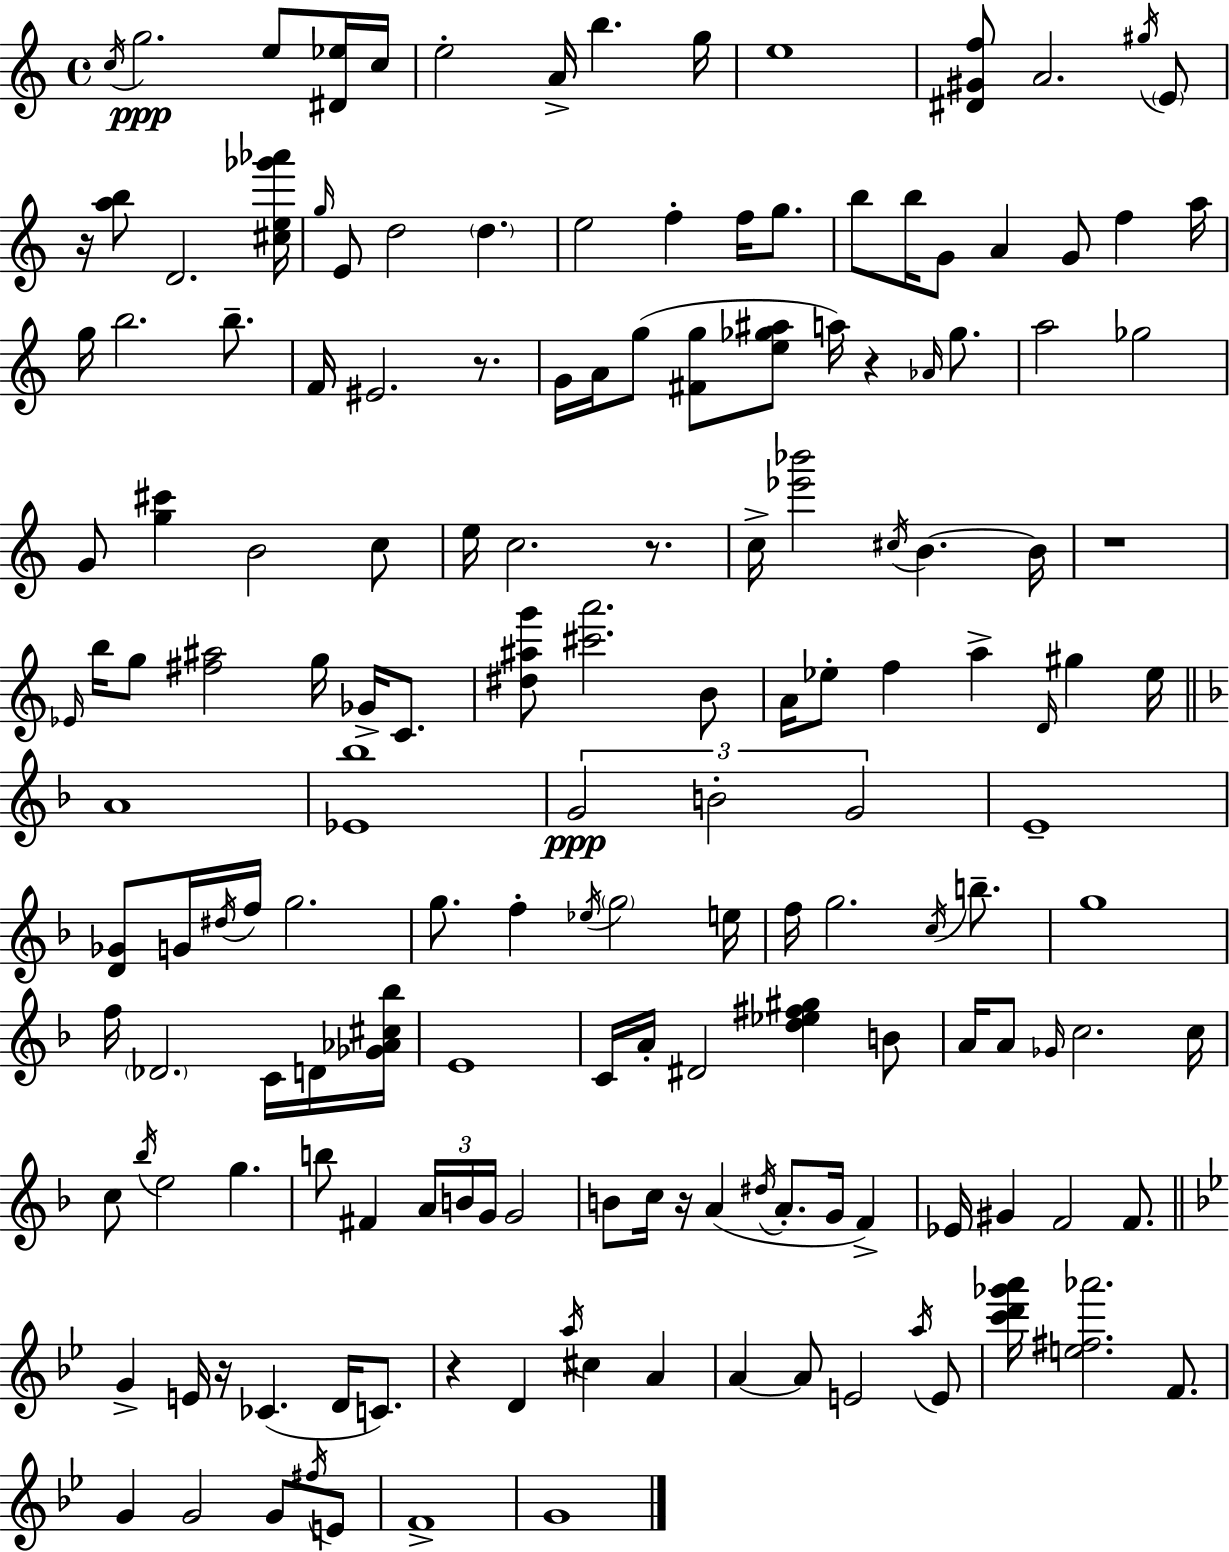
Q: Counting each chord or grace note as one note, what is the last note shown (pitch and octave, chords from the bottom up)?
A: G4